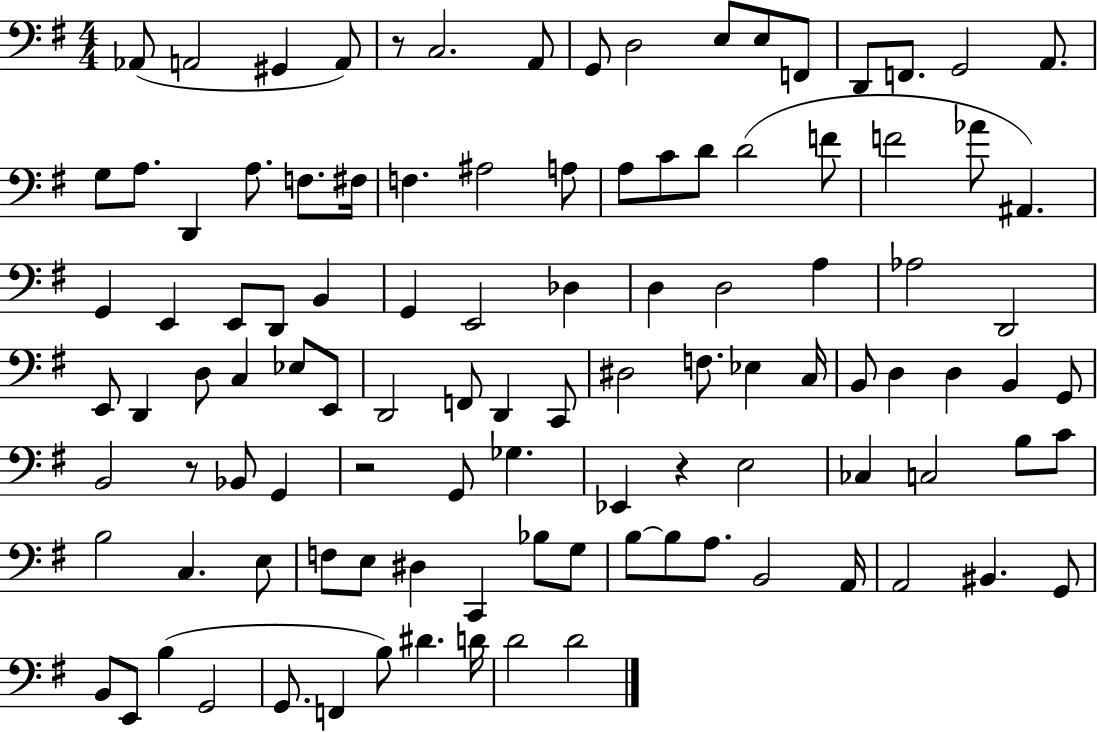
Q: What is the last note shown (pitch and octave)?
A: D4